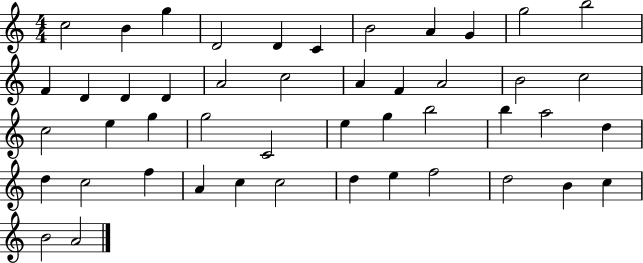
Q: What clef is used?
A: treble